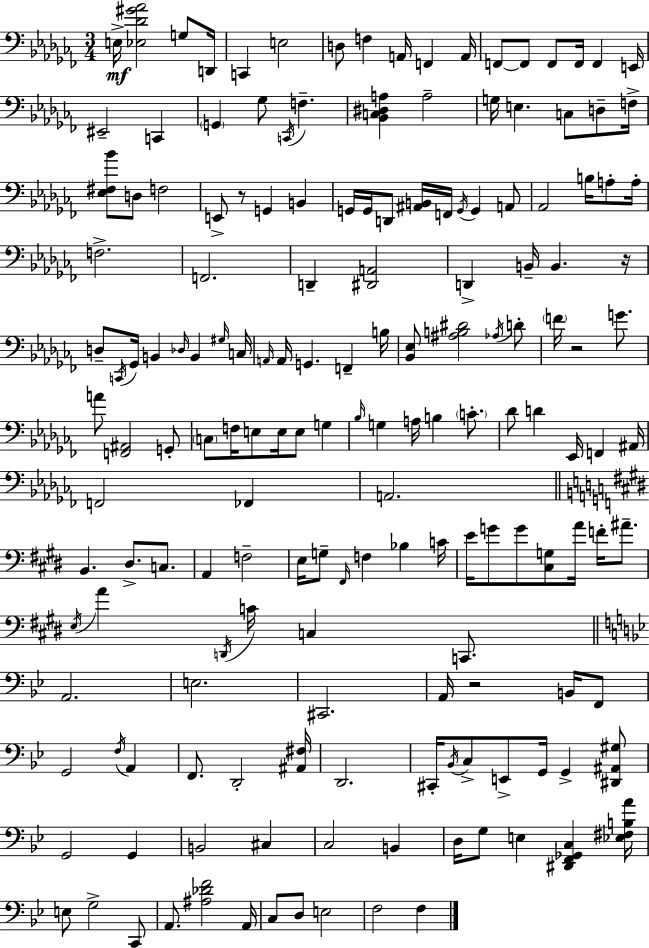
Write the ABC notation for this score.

X:1
T:
M:3/4
L:1/8
K:Abm clef=bass
!mf!!accent!=E,/2 [_E,D^GA]4 =G, =D,,/2 | =C,,2 =E,4 | =D, =F,2 =A,,/2 =F,,2 =A,,/2 | =F,,- =F,, =F,, =F,,/2 =F,,2 =E,,/2 |
!tenuto!^E,,4 =C,,2 | =G,,2 _G, {/=C,,/2} !tenuto!=F,3 | [B,,=C,^D,=A,]2 !tenuto!=A,4 | =G,/2 =E,3 =C, !tenuto!=D, !accent!=F,/2 |
[E,^F,B] =D, =F,4 | !accent!=E,, z =G,,2 =B,,2 | =G,,/2 =G,,/2 =D,, [^A,,=B,,]/2 =F,,/2 {/=G,,/2} =G,,2 =A,, | A,,4 =B,/2 .=A, .=A,/2 |
!accent!=F,6 | =F,,6 | !tenuto!=D,,2 [^D,,=A,,]4 | !accent!=D,,2 !tenuto!=B,,/2 =B,,3 z/2 |
!tenuto!=D, {/=C,,/2} G,,/2 =B,,2 {_D,/2} =B,,2 {^G,/2} =C,/2 | {=A,,/2} =A,,/2 =G,,3 !tenuto!=F,,2 =B,/2 | [B,,E,] [^A,=B,^D]4 {/_A,/2} .=D | =F/2 z4 =G3/2 |
=A [=F,,^A,,]4 .=G,, | =C, =F,/2 =E, =E,/2 =E, =G,2 | {B,/2} =G,2 =A,/2 =B,2 .=C3/2 | D =D2 E,,/2 =F,,2 ^A,,/2 |
=F,,4 _F,,2 | =A,,6 ||
K:E clef=bass
B,,3 !accent!D,3/2 =C,3/2 | A,,2 !tenuto!=F,4 | E,/2 !tenuto!=G, {F,,/2} =F,2 _B,2 =C/2 | E/2 =G =G [C,=G,] A/2 .=F/2 !tenuto!^A3/2 |
{/E,/2} A2 {/=D,,/2} =C/2 =C,2 =C,,3/2 ||
K:Bb clef=bass
A,,6 | =E,6 | ^C,,6 | A,,/2 z4 =B,,/2 F,, |
G,,4 {/F,/2} A,,2 | F,,3/2 .D,,4 [^A,,^F,]/2 | D,,6 | .^C,,/2 {/B,,/2} !accent!=C, !accent!=E,, G,,/2 !accent!G,,2 [^D,,^A,,^G,] |
G,,4 G,,2 | =B,,4 ^C,2 | C,4 =B,,2 | D,/2 G, =E,2 [^D,,F,,_G,,C,]2 [_E,^F,=B,A]/2 |
=E, !accent!G,4 C,, | A,,3/2 [^A,_DF]4 =A,,/2 | C, D, =E,4 | F,4 F,2 |]